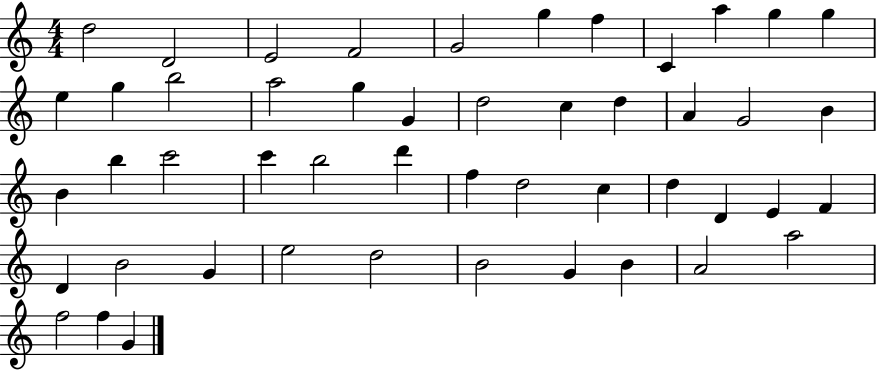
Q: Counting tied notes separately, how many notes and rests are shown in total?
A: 49